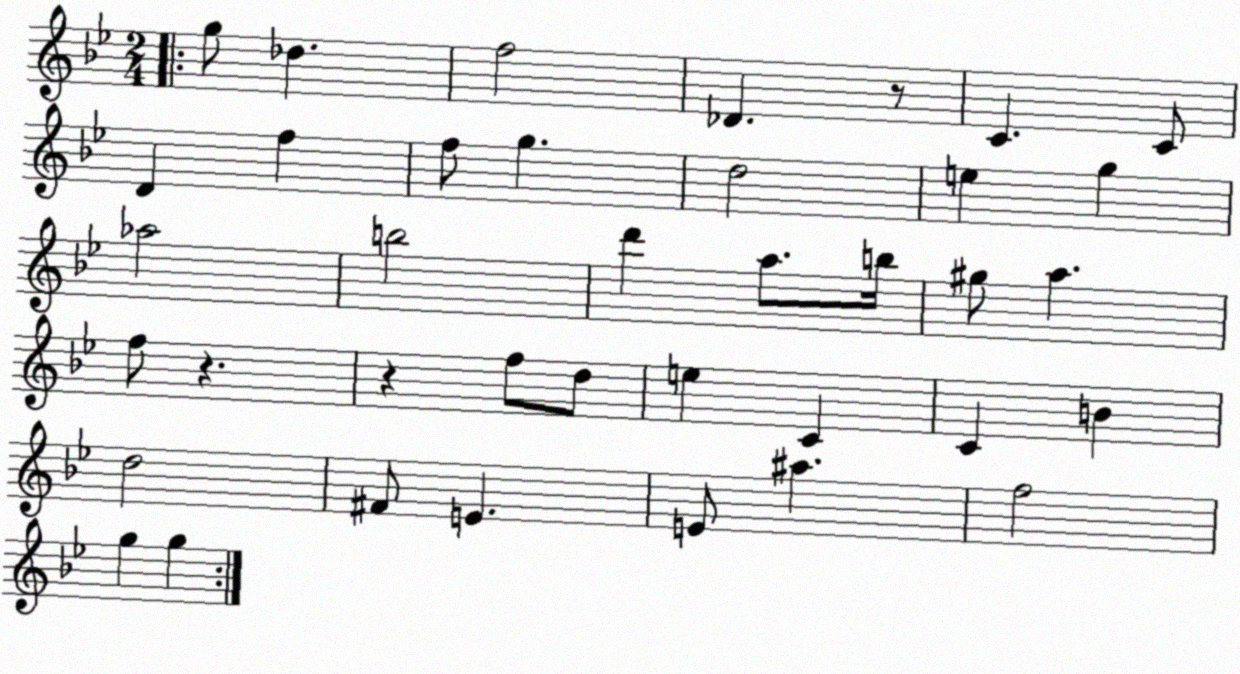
X:1
T:
M:2/4
L:1/8
K:Bb
|: g _d3 | f4 | _D3 z | C3 C |
D2 f2 | f g3 | d4 | =e2 g2 |
_a4 | =b4 | d'2 a3/2 =b/2 | ^g a3 |
f z3 | z2 f d | =e2 C2 | C2 =B2 |
d4 | ^F =E3 | =E ^a3 | f4 |
g2 g2 :|